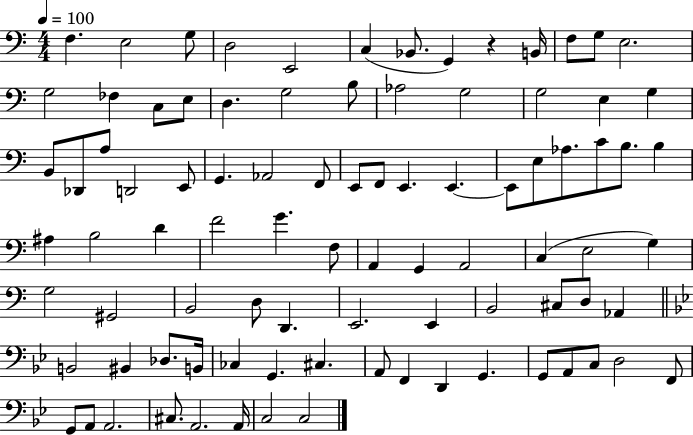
X:1
T:
M:4/4
L:1/8
Q:1/4=100
K:C clef=bass
F,3 E,4 G, | D,4 E,,4 | (C,2 _B,,3/2 G,,2) z2 =B,,/2 | F, G, E,6 |
G,4 _F,2 C, E, | D,3 G,4 B, | _A,4 G,4 | G,4 E,2 G,2 |
B,, _D,, A, =D,,4 E,, | G,,3 _A,,4 F,, | E,, F,, E,,3 E,,3- | E,, E, _A,3/2 C B,3/2 B,2 |
^A,2 B,4 D2 | F4 G3 F, | A,,2 G,,2 A,,4 | (C,2 E,4 G,2) |
G,4 ^G,,4 | B,,4 D, D,,3 | E,,6 E,,2 | B,,4 ^C, D, _A,,2 ||
K:Gm clef=bass
=B,,4 ^B,,2 _D,3/2 =B,,/2 | _C,2 G,,3 ^C,3 | A,, F,,2 D,,2 G,,3 | G,, A,, C, D,4 F,, |
G,, A,, A,,6 | ^C,3/2 A,,6 A,,/2 | C,4 C,4 |]